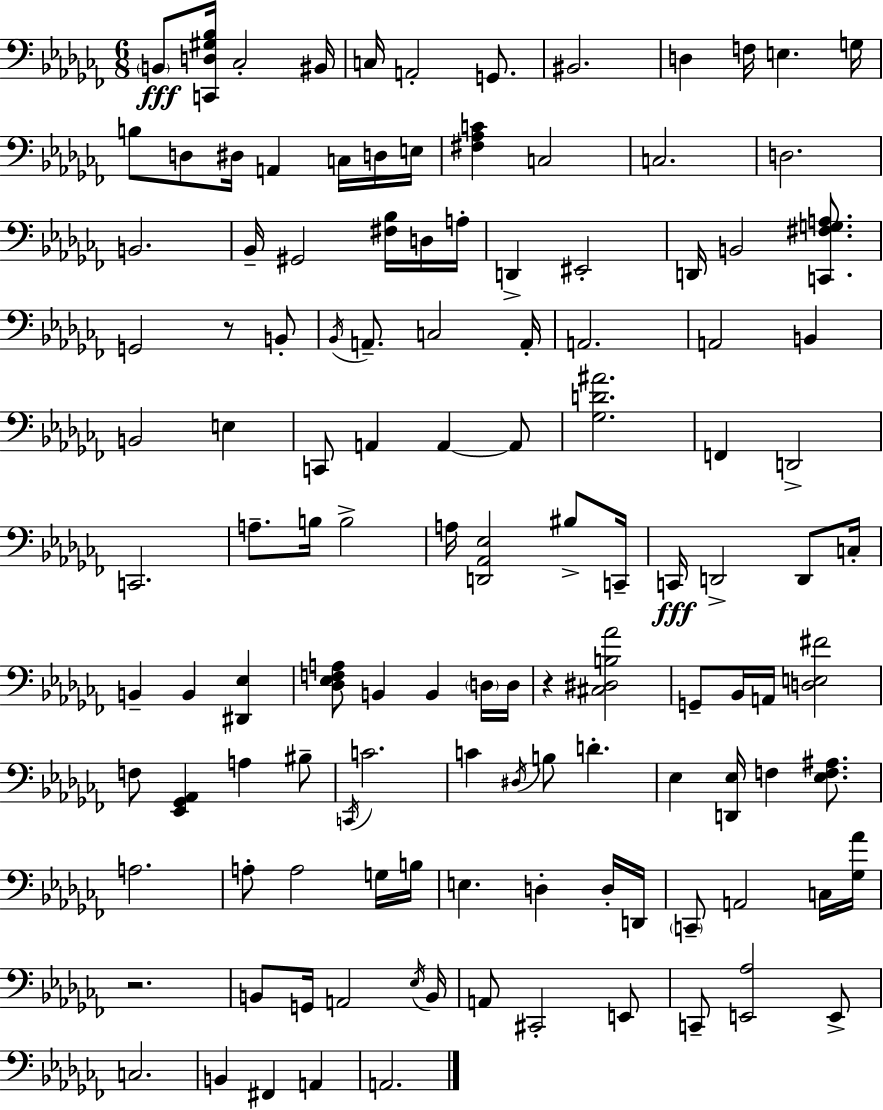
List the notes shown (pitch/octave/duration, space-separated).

B2/e [C2,D3,G#3,Bb3]/s Cb3/h B#2/s C3/s A2/h G2/e. B#2/h. D3/q F3/s E3/q. G3/s B3/e D3/e D#3/s A2/q C3/s D3/s E3/s [F#3,Ab3,C4]/q C3/h C3/h. D3/h. B2/h. Bb2/s G#2/h [F#3,Bb3]/s D3/s A3/s D2/q E#2/h D2/s B2/h [C2,F#3,G3,A3]/e. G2/h R/e B2/e {Bb2/s} A2/e. C3/h A2/s A2/h. A2/h B2/q B2/h E3/q C2/e A2/q A2/q A2/e [Gb3,D4,A#4]/h. F2/q D2/h C2/h. A3/e. B3/s B3/h A3/s [D2,Ab2,Eb3]/h B#3/e C2/s C2/s D2/h D2/e C3/s B2/q B2/q [D#2,Eb3]/q [Db3,Eb3,F3,A3]/e B2/q B2/q D3/s D3/s R/q [C#3,D#3,B3,Ab4]/h G2/e Bb2/s A2/s [D3,E3,F#4]/h F3/e [Eb2,Gb2,Ab2]/q A3/q B#3/e {C2/s} C4/h. C4/q {D#3/s} B3/e D4/q. Eb3/q [D2,Eb3]/s F3/q [Eb3,F3,A#3]/e. A3/h. A3/e A3/h G3/s B3/s E3/q. D3/q D3/s D2/s C2/e A2/h C3/s [Gb3,Ab4]/s R/h. B2/e G2/s A2/h {Eb3/s} B2/s A2/e C#2/h E2/e C2/e [E2,Ab3]/h E2/e C3/h. B2/q F#2/q A2/q A2/h.